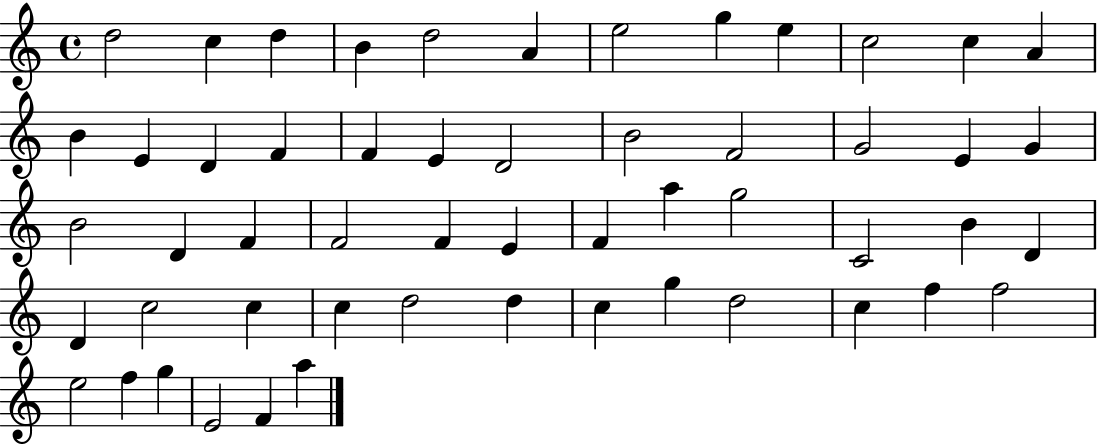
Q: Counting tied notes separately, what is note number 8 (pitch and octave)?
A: G5